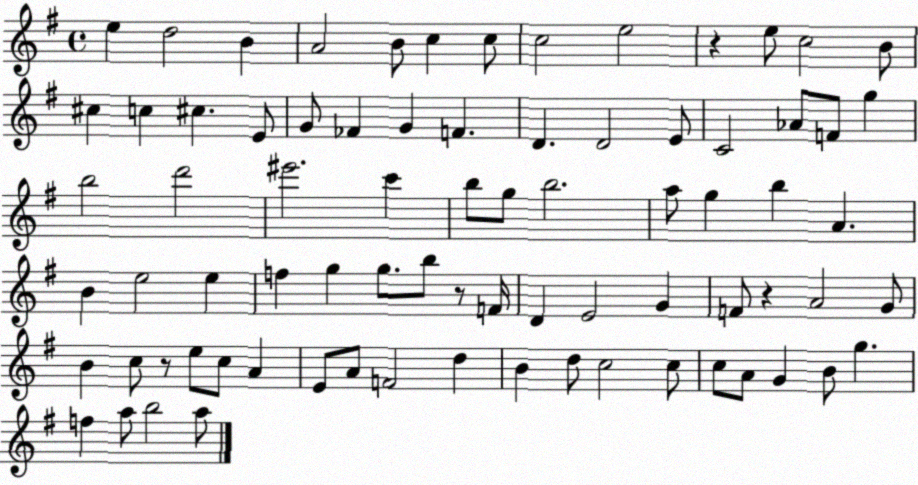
X:1
T:
M:C
L:1/8
K:G
e2 d4 B2 | A4 B c2 c | c4 e4 | z2 e c4 B |
^c2 =c2 ^c3 E | G _F2 G2 =F3 | D3 D4 E | C4 _A =F g2 |
b4 d'4 | ^e'6 c'2 | b g b6 | a g2 b2 A3 |
B2 e4 e2 | =f2 g2 g3/2 b z =F/2 | D2 E4 G2 | =F z2 A4 G |
B2 c z e c A2 | E A =F4 d2 | B2 d c4 c | c A G2 B g3 |
=f2 a b4 a |]